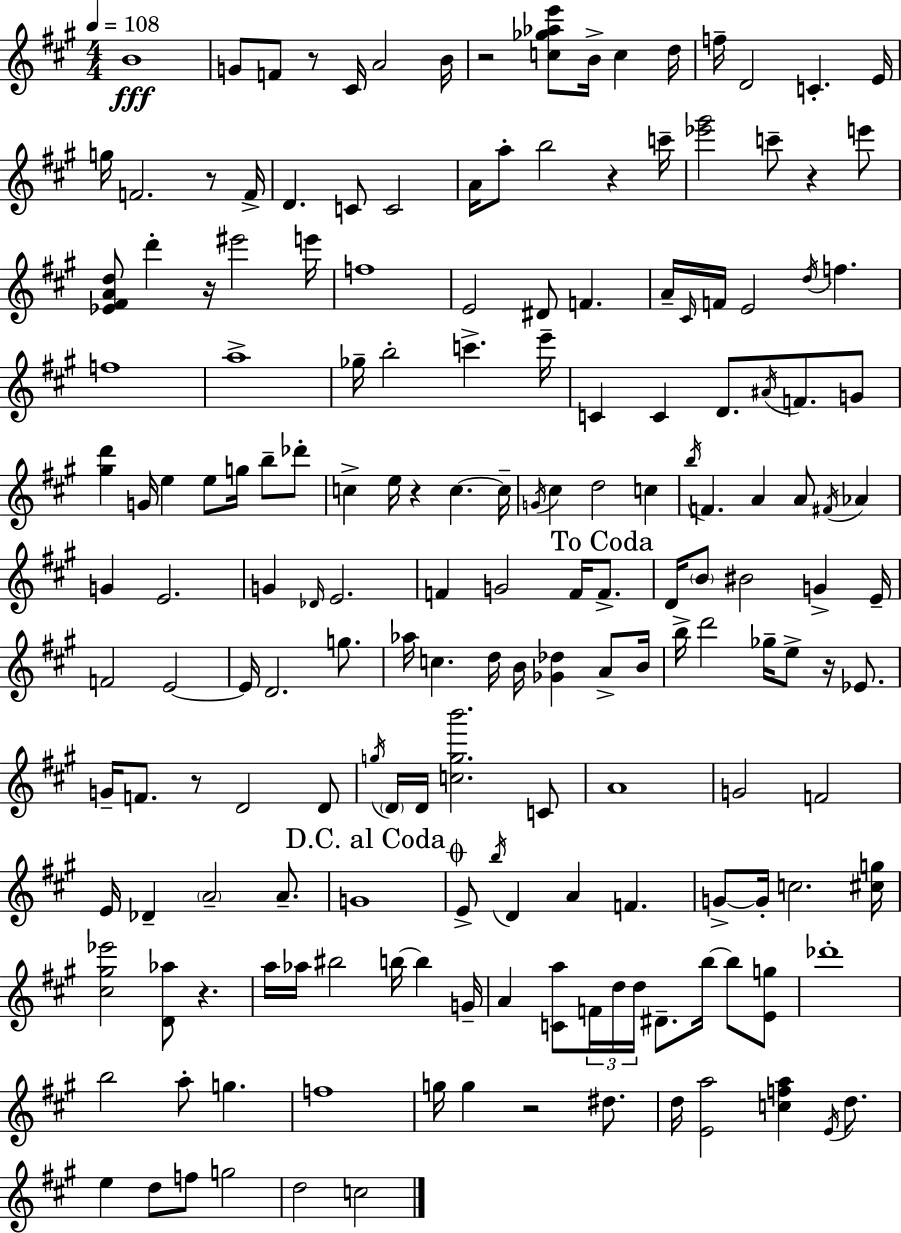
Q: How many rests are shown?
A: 11